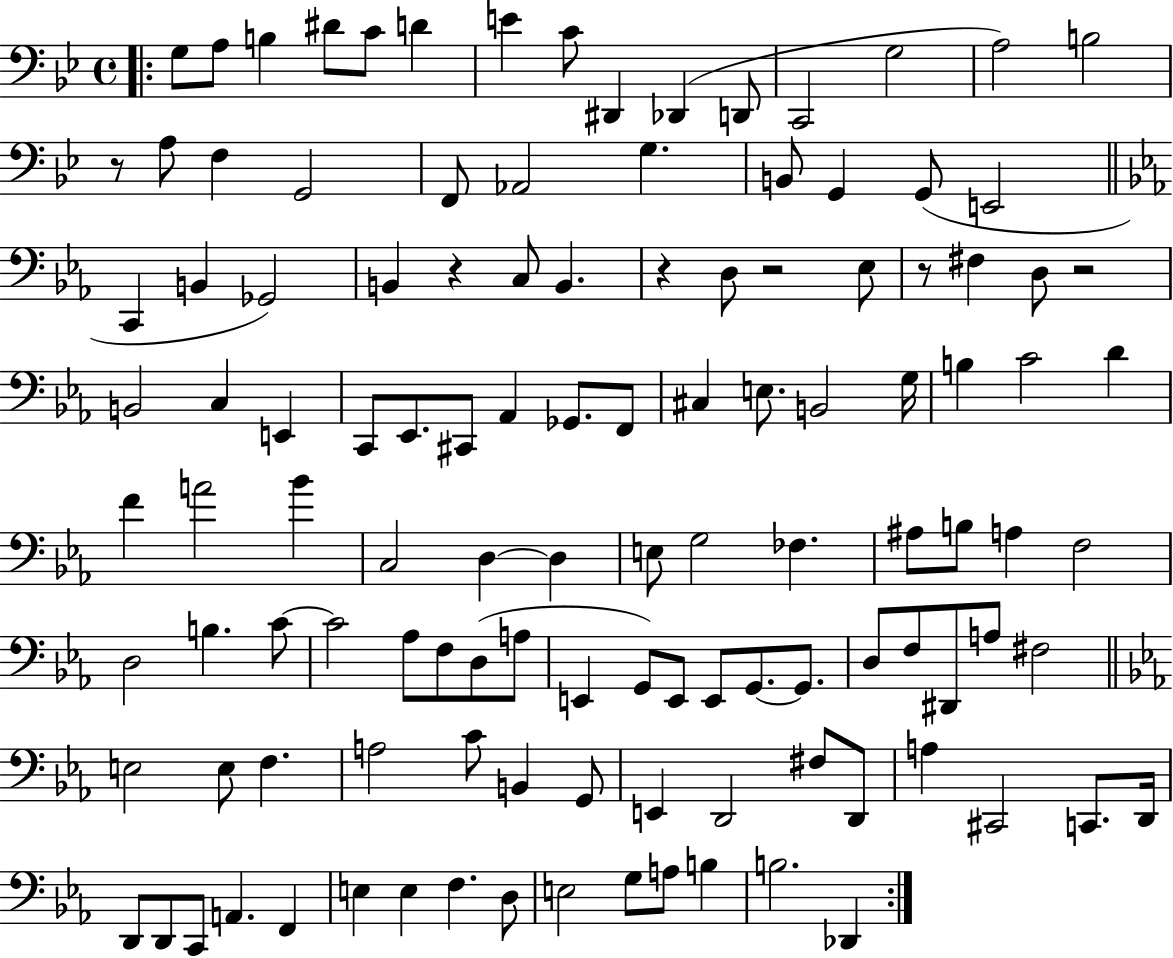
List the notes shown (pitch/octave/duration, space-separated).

G3/e A3/e B3/q D#4/e C4/e D4/q E4/q C4/e D#2/q Db2/q D2/e C2/h G3/h A3/h B3/h R/e A3/e F3/q G2/h F2/e Ab2/h G3/q. B2/e G2/q G2/e E2/h C2/q B2/q Gb2/h B2/q R/q C3/e B2/q. R/q D3/e R/h Eb3/e R/e F#3/q D3/e R/h B2/h C3/q E2/q C2/e Eb2/e. C#2/e Ab2/q Gb2/e. F2/e C#3/q E3/e. B2/h G3/s B3/q C4/h D4/q F4/q A4/h Bb4/q C3/h D3/q D3/q E3/e G3/h Fb3/q. A#3/e B3/e A3/q F3/h D3/h B3/q. C4/e C4/h Ab3/e F3/e D3/e A3/e E2/q G2/e E2/e E2/e G2/e. G2/e. D3/e F3/e D#2/e A3/e F#3/h E3/h E3/e F3/q. A3/h C4/e B2/q G2/e E2/q D2/h F#3/e D2/e A3/q C#2/h C2/e. D2/s D2/e D2/e C2/e A2/q. F2/q E3/q E3/q F3/q. D3/e E3/h G3/e A3/e B3/q B3/h. Db2/q